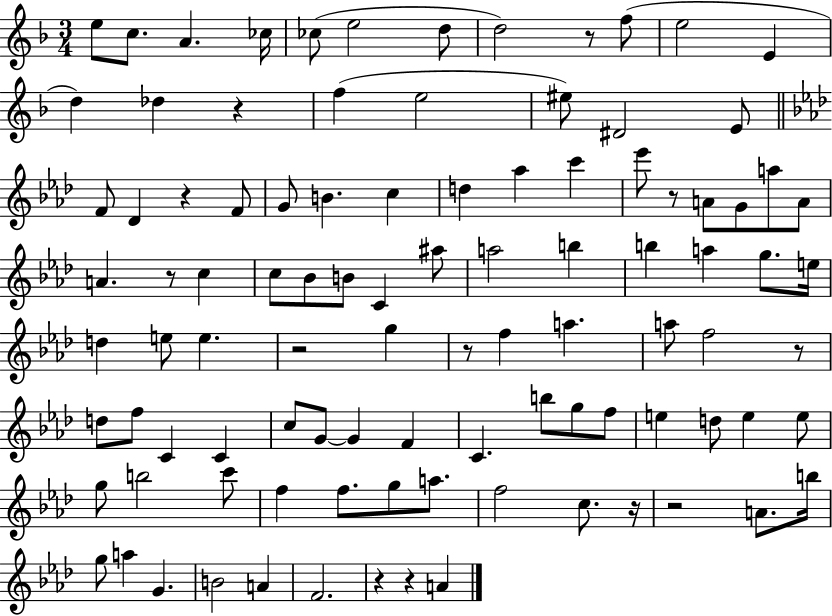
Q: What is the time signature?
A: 3/4